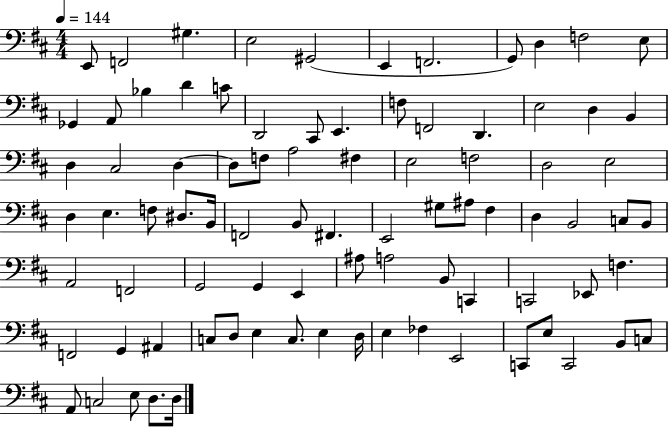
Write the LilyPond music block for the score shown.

{
  \clef bass
  \numericTimeSignature
  \time 4/4
  \key d \major
  \tempo 4 = 144
  e,8 f,2 gis4. | e2 gis,2( | e,4 f,2. | g,8) d4 f2 e8 | \break ges,4 a,8 bes4 d'4 c'8 | d,2 cis,8 e,4. | f8 f,2 d,4. | e2 d4 b,4 | \break d4 cis2 d4~ | d8 f8 a2 fis4 | e2 f2 | d2 e2 | \break d4 e4. f8 dis8. b,16 | f,2 b,8 fis,4. | e,2 gis8 ais8 fis4 | d4 b,2 c8 b,8 | \break a,2 f,2 | g,2 g,4 e,4 | ais8 a2 b,8 c,4 | c,2 ees,8 f4. | \break f,2 g,4 ais,4 | c8 d8 e4 c8. e4 d16 | e4 fes4 e,2 | c,8 e8 c,2 b,8 c8 | \break a,8 c2 e8 d8. d16 | \bar "|."
}